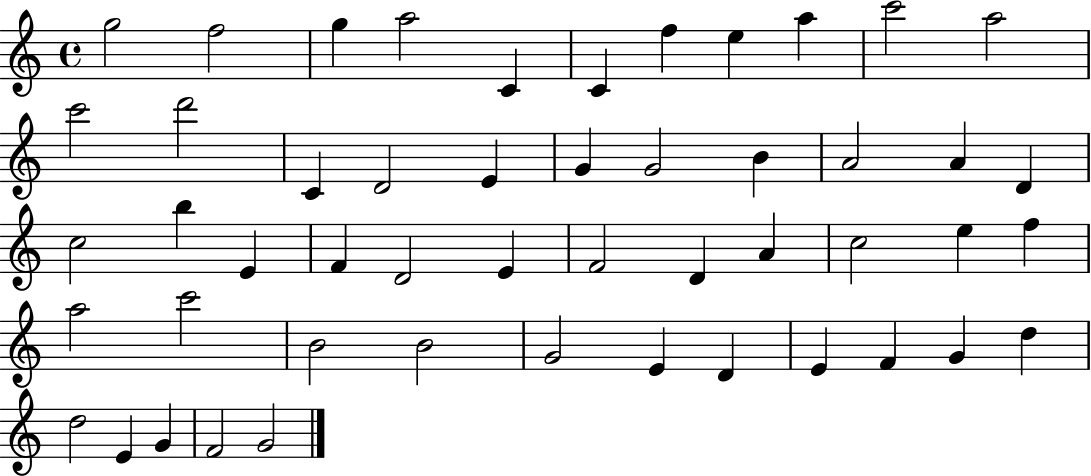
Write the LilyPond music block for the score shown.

{
  \clef treble
  \time 4/4
  \defaultTimeSignature
  \key c \major
  g''2 f''2 | g''4 a''2 c'4 | c'4 f''4 e''4 a''4 | c'''2 a''2 | \break c'''2 d'''2 | c'4 d'2 e'4 | g'4 g'2 b'4 | a'2 a'4 d'4 | \break c''2 b''4 e'4 | f'4 d'2 e'4 | f'2 d'4 a'4 | c''2 e''4 f''4 | \break a''2 c'''2 | b'2 b'2 | g'2 e'4 d'4 | e'4 f'4 g'4 d''4 | \break d''2 e'4 g'4 | f'2 g'2 | \bar "|."
}